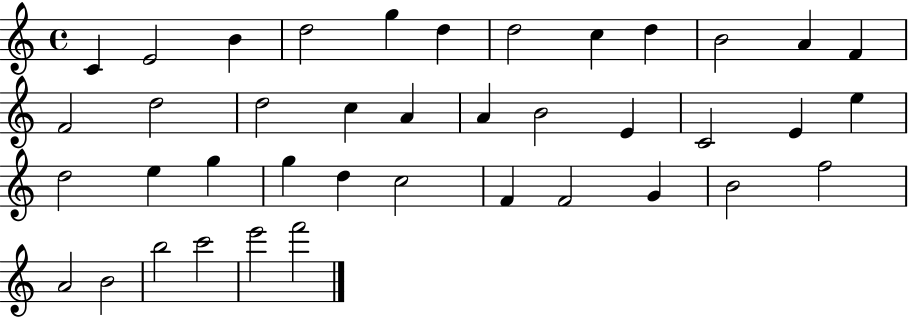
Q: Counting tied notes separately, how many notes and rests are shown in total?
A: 40